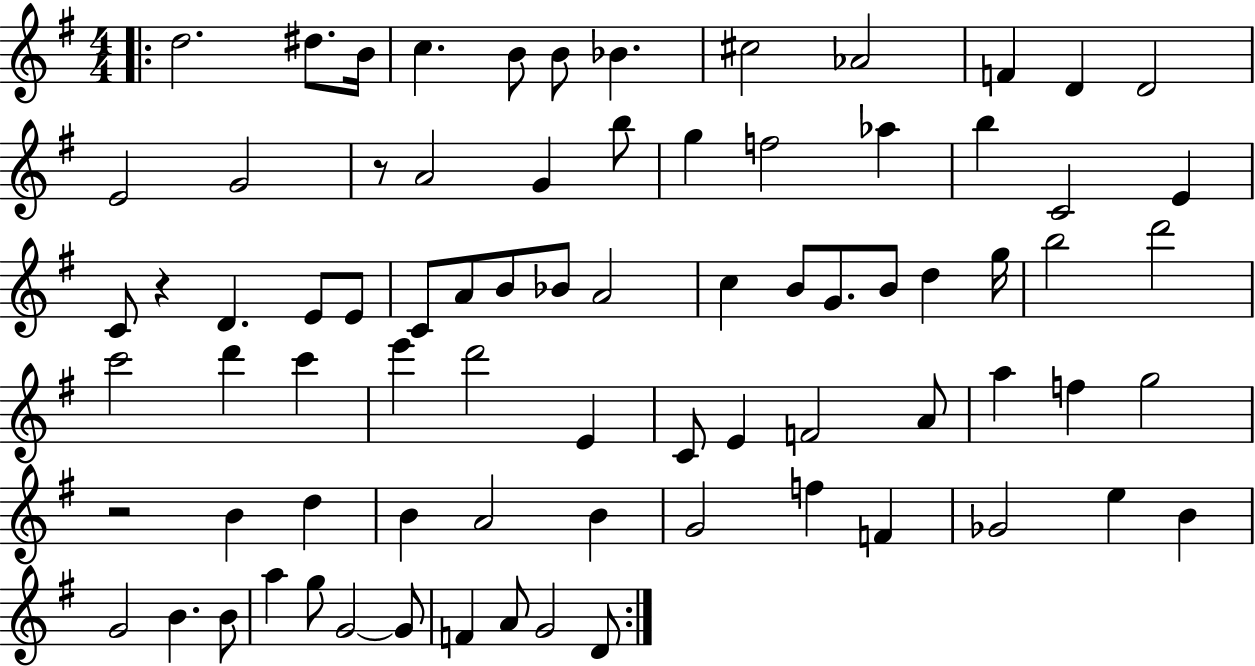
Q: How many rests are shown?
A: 3